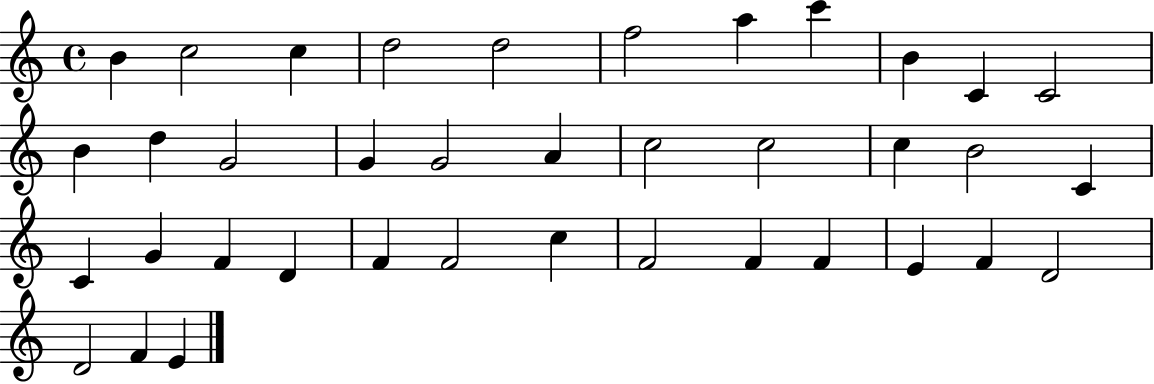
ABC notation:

X:1
T:
M:C
L:1/8
K:C
B2 c4 c2 | d4 d4 | f4 a2 c'2 | B2 C2 C4 |
B2 d2 G4 | G2 G4 A2 | c4 c4 | c2 B4 C2 |
C2 G2 F2 D2 | F2 F4 c2 | F4 F2 F2 | E2 F2 D4 |
D4 F2 E2 |]